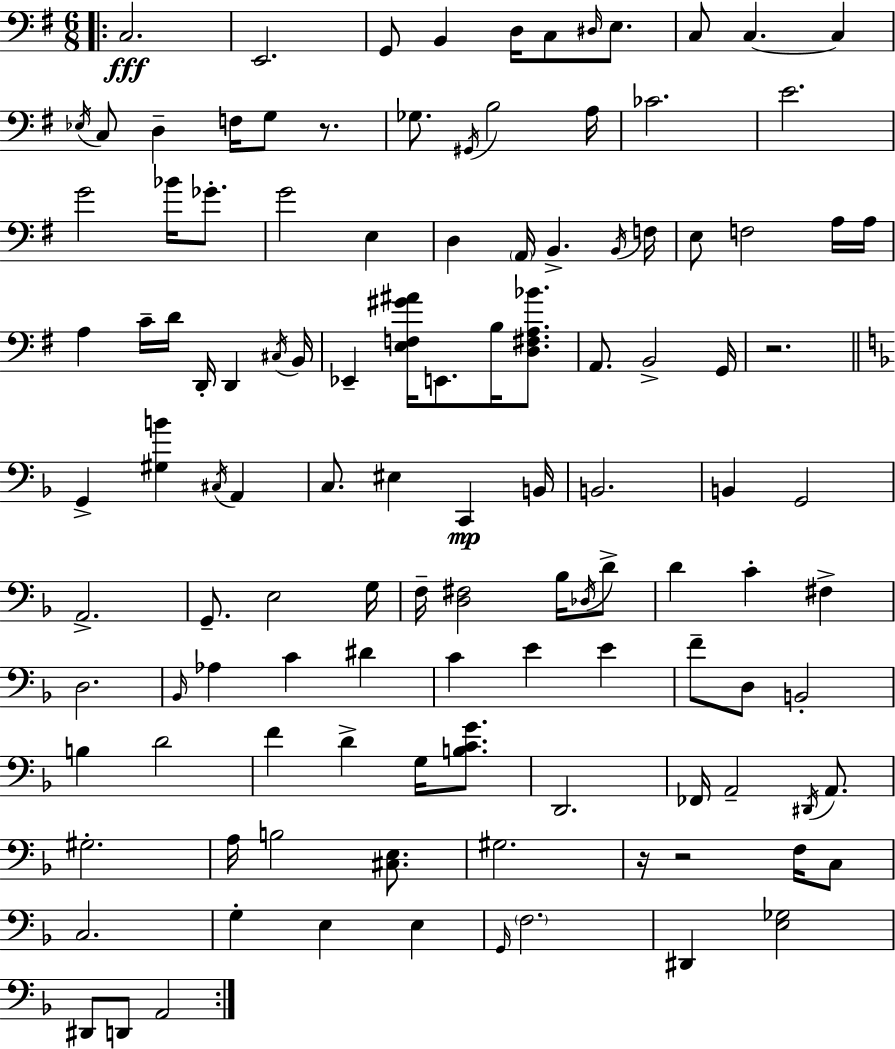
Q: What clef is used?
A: bass